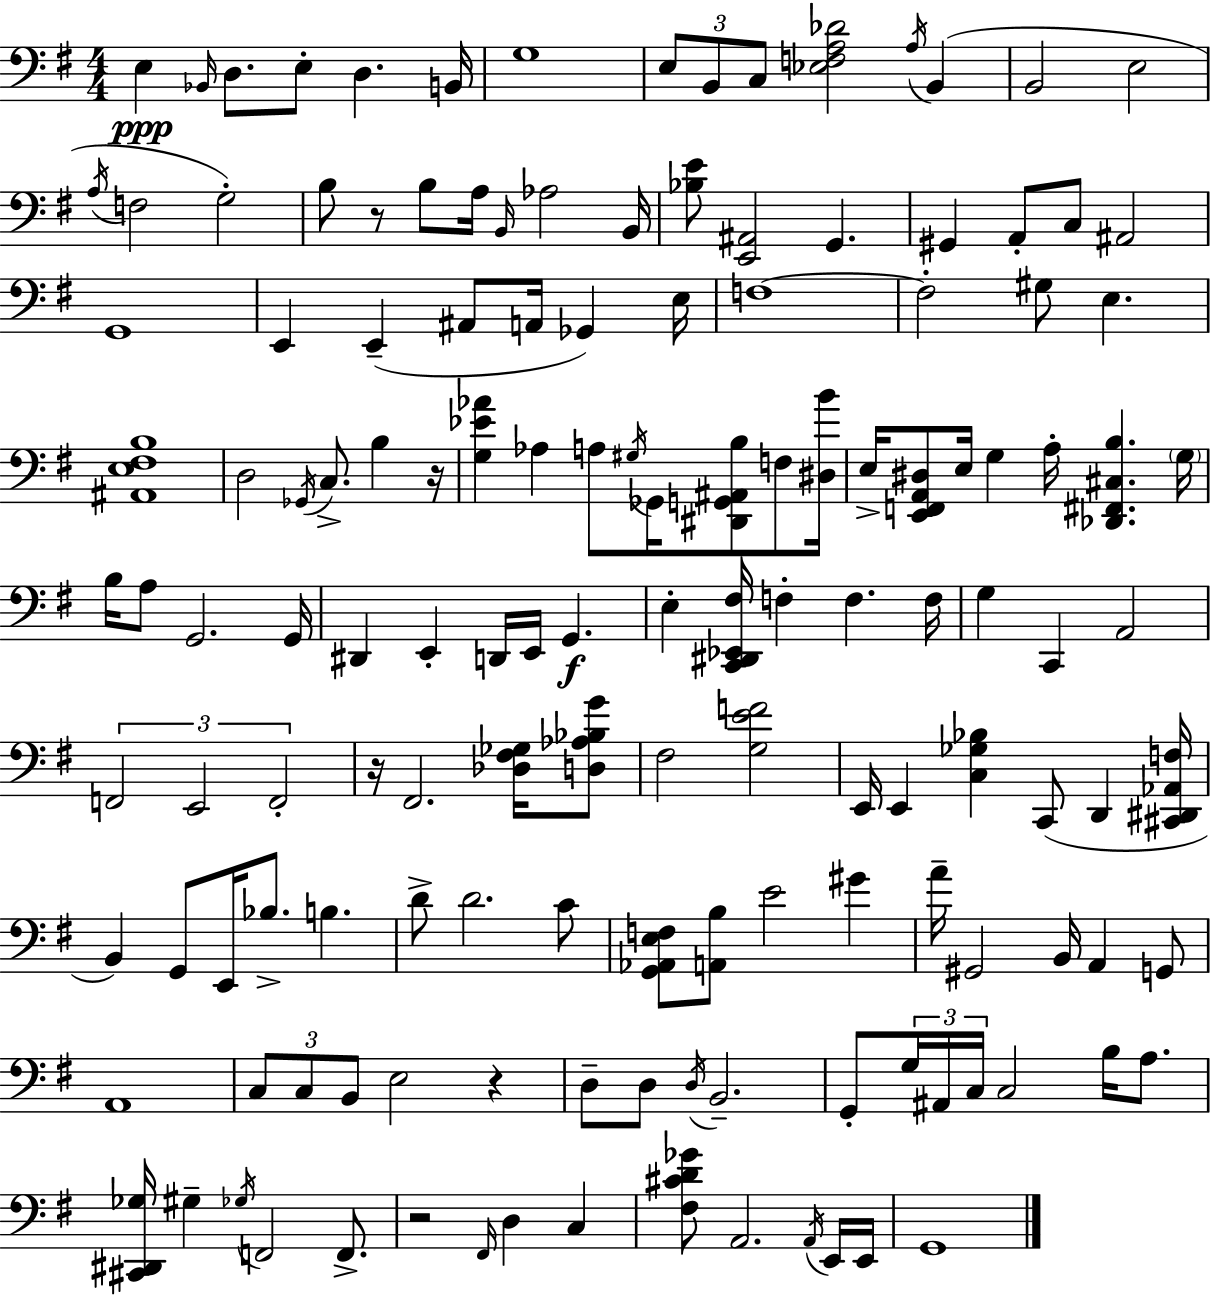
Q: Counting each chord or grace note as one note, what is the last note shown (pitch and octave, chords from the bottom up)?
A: G2